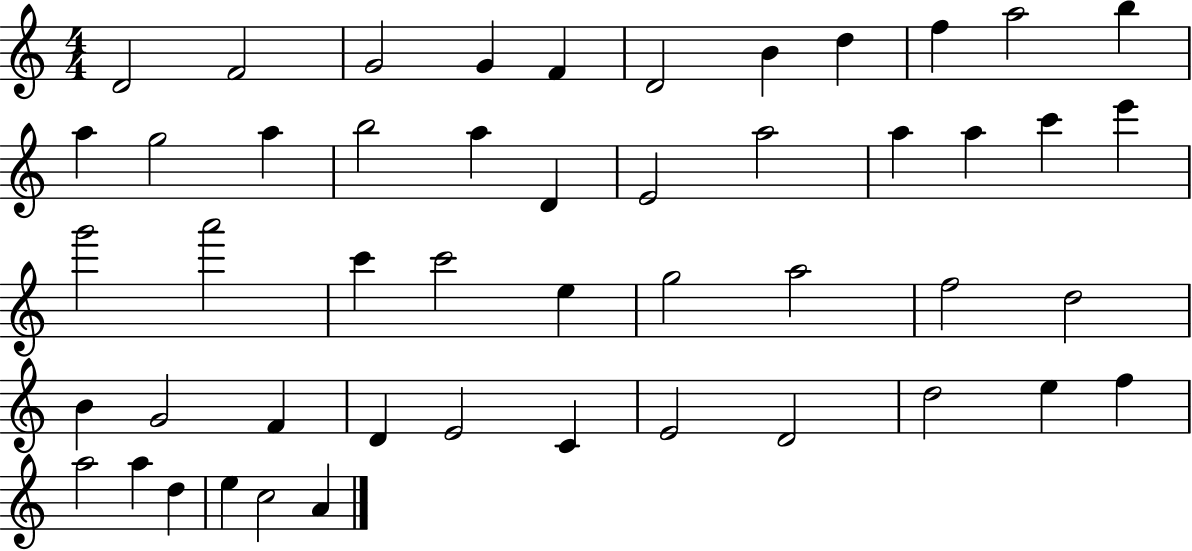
D4/h F4/h G4/h G4/q F4/q D4/h B4/q D5/q F5/q A5/h B5/q A5/q G5/h A5/q B5/h A5/q D4/q E4/h A5/h A5/q A5/q C6/q E6/q G6/h A6/h C6/q C6/h E5/q G5/h A5/h F5/h D5/h B4/q G4/h F4/q D4/q E4/h C4/q E4/h D4/h D5/h E5/q F5/q A5/h A5/q D5/q E5/q C5/h A4/q